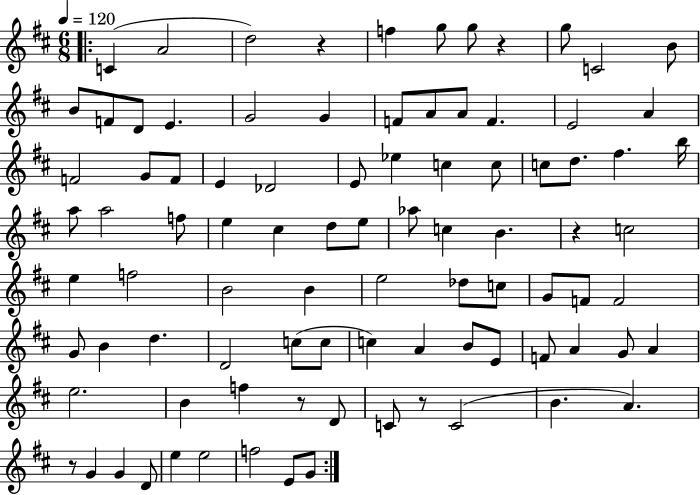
X:1
T:
M:6/8
L:1/8
Q:1/4=120
K:D
|: (=C2 A4 | d4) z2 | =f2 g g z2 | g =C4 B |
B =F D E3 | G4 G2 | =F A A =F3 | E4 A2 |
=F4 G =F | E2 _D4 | E _e2 =c2 =c | =c d3/2 f3 b/2 |
a a4 =f | e2 c2 d e | _a =c2 B3 | z2 =c4 |
e2 =f4 | B4 B2 | e4 _d =c | G =F =F4 |
G B2 d3 | D4 (=c =c | =c2) A2 B E | =F A2 G A2 |
e6 | B2 =f2 z D | =C z (=C4 | B3 A3) |
z G2 G2 D | e2 e4 | =f4 E G :|